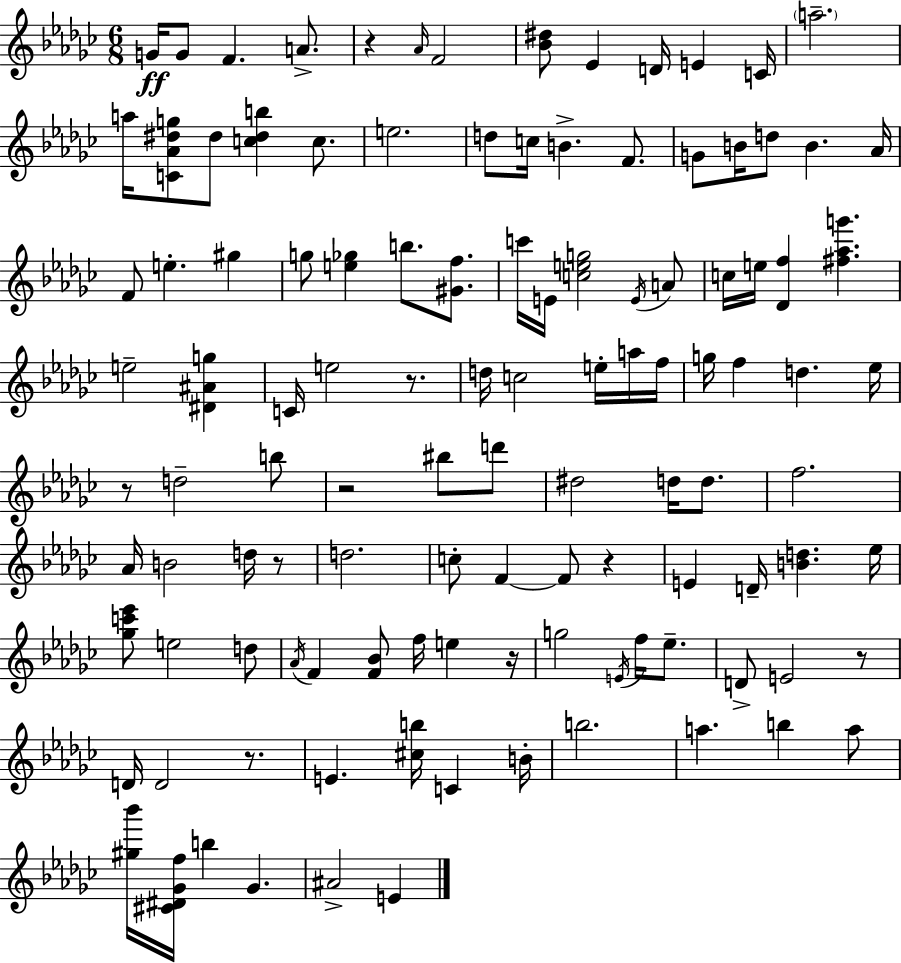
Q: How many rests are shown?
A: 9